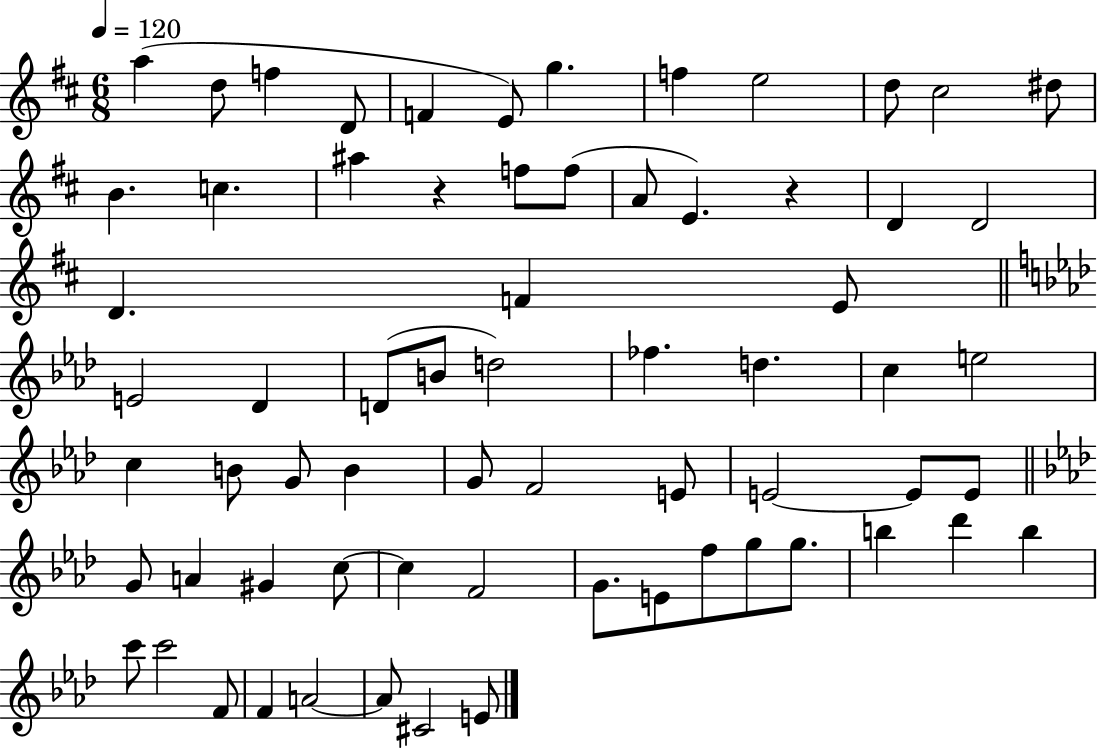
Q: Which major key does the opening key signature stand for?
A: D major